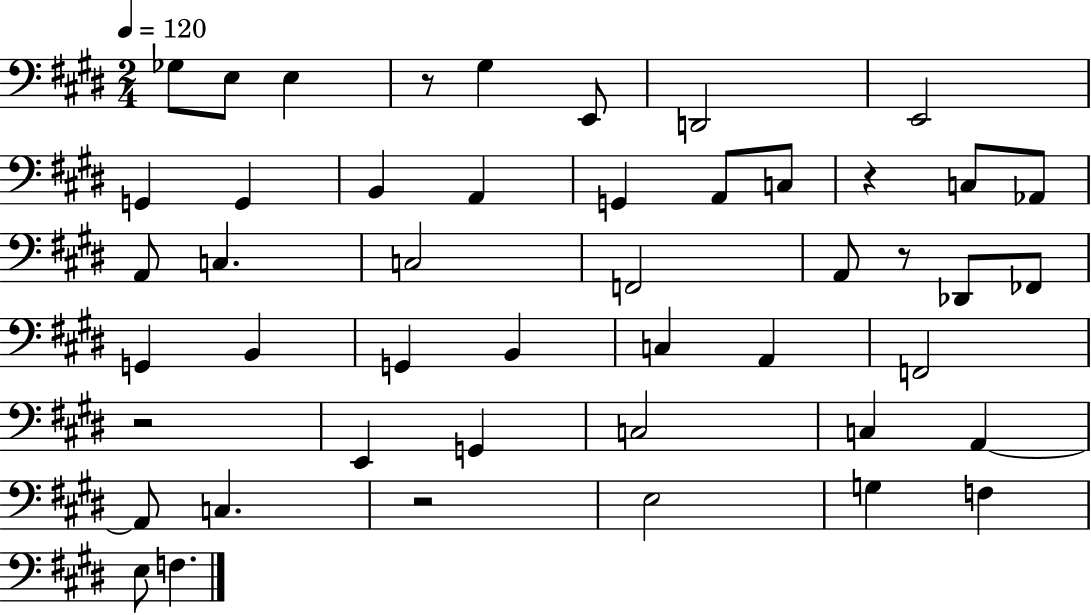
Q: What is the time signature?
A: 2/4